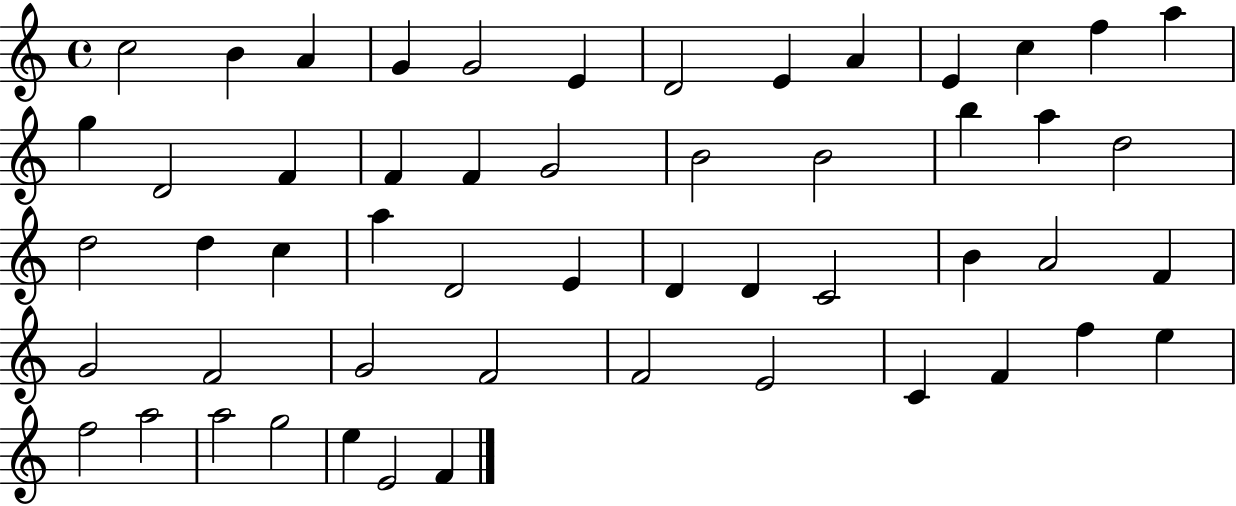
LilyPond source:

{
  \clef treble
  \time 4/4
  \defaultTimeSignature
  \key c \major
  c''2 b'4 a'4 | g'4 g'2 e'4 | d'2 e'4 a'4 | e'4 c''4 f''4 a''4 | \break g''4 d'2 f'4 | f'4 f'4 g'2 | b'2 b'2 | b''4 a''4 d''2 | \break d''2 d''4 c''4 | a''4 d'2 e'4 | d'4 d'4 c'2 | b'4 a'2 f'4 | \break g'2 f'2 | g'2 f'2 | f'2 e'2 | c'4 f'4 f''4 e''4 | \break f''2 a''2 | a''2 g''2 | e''4 e'2 f'4 | \bar "|."
}